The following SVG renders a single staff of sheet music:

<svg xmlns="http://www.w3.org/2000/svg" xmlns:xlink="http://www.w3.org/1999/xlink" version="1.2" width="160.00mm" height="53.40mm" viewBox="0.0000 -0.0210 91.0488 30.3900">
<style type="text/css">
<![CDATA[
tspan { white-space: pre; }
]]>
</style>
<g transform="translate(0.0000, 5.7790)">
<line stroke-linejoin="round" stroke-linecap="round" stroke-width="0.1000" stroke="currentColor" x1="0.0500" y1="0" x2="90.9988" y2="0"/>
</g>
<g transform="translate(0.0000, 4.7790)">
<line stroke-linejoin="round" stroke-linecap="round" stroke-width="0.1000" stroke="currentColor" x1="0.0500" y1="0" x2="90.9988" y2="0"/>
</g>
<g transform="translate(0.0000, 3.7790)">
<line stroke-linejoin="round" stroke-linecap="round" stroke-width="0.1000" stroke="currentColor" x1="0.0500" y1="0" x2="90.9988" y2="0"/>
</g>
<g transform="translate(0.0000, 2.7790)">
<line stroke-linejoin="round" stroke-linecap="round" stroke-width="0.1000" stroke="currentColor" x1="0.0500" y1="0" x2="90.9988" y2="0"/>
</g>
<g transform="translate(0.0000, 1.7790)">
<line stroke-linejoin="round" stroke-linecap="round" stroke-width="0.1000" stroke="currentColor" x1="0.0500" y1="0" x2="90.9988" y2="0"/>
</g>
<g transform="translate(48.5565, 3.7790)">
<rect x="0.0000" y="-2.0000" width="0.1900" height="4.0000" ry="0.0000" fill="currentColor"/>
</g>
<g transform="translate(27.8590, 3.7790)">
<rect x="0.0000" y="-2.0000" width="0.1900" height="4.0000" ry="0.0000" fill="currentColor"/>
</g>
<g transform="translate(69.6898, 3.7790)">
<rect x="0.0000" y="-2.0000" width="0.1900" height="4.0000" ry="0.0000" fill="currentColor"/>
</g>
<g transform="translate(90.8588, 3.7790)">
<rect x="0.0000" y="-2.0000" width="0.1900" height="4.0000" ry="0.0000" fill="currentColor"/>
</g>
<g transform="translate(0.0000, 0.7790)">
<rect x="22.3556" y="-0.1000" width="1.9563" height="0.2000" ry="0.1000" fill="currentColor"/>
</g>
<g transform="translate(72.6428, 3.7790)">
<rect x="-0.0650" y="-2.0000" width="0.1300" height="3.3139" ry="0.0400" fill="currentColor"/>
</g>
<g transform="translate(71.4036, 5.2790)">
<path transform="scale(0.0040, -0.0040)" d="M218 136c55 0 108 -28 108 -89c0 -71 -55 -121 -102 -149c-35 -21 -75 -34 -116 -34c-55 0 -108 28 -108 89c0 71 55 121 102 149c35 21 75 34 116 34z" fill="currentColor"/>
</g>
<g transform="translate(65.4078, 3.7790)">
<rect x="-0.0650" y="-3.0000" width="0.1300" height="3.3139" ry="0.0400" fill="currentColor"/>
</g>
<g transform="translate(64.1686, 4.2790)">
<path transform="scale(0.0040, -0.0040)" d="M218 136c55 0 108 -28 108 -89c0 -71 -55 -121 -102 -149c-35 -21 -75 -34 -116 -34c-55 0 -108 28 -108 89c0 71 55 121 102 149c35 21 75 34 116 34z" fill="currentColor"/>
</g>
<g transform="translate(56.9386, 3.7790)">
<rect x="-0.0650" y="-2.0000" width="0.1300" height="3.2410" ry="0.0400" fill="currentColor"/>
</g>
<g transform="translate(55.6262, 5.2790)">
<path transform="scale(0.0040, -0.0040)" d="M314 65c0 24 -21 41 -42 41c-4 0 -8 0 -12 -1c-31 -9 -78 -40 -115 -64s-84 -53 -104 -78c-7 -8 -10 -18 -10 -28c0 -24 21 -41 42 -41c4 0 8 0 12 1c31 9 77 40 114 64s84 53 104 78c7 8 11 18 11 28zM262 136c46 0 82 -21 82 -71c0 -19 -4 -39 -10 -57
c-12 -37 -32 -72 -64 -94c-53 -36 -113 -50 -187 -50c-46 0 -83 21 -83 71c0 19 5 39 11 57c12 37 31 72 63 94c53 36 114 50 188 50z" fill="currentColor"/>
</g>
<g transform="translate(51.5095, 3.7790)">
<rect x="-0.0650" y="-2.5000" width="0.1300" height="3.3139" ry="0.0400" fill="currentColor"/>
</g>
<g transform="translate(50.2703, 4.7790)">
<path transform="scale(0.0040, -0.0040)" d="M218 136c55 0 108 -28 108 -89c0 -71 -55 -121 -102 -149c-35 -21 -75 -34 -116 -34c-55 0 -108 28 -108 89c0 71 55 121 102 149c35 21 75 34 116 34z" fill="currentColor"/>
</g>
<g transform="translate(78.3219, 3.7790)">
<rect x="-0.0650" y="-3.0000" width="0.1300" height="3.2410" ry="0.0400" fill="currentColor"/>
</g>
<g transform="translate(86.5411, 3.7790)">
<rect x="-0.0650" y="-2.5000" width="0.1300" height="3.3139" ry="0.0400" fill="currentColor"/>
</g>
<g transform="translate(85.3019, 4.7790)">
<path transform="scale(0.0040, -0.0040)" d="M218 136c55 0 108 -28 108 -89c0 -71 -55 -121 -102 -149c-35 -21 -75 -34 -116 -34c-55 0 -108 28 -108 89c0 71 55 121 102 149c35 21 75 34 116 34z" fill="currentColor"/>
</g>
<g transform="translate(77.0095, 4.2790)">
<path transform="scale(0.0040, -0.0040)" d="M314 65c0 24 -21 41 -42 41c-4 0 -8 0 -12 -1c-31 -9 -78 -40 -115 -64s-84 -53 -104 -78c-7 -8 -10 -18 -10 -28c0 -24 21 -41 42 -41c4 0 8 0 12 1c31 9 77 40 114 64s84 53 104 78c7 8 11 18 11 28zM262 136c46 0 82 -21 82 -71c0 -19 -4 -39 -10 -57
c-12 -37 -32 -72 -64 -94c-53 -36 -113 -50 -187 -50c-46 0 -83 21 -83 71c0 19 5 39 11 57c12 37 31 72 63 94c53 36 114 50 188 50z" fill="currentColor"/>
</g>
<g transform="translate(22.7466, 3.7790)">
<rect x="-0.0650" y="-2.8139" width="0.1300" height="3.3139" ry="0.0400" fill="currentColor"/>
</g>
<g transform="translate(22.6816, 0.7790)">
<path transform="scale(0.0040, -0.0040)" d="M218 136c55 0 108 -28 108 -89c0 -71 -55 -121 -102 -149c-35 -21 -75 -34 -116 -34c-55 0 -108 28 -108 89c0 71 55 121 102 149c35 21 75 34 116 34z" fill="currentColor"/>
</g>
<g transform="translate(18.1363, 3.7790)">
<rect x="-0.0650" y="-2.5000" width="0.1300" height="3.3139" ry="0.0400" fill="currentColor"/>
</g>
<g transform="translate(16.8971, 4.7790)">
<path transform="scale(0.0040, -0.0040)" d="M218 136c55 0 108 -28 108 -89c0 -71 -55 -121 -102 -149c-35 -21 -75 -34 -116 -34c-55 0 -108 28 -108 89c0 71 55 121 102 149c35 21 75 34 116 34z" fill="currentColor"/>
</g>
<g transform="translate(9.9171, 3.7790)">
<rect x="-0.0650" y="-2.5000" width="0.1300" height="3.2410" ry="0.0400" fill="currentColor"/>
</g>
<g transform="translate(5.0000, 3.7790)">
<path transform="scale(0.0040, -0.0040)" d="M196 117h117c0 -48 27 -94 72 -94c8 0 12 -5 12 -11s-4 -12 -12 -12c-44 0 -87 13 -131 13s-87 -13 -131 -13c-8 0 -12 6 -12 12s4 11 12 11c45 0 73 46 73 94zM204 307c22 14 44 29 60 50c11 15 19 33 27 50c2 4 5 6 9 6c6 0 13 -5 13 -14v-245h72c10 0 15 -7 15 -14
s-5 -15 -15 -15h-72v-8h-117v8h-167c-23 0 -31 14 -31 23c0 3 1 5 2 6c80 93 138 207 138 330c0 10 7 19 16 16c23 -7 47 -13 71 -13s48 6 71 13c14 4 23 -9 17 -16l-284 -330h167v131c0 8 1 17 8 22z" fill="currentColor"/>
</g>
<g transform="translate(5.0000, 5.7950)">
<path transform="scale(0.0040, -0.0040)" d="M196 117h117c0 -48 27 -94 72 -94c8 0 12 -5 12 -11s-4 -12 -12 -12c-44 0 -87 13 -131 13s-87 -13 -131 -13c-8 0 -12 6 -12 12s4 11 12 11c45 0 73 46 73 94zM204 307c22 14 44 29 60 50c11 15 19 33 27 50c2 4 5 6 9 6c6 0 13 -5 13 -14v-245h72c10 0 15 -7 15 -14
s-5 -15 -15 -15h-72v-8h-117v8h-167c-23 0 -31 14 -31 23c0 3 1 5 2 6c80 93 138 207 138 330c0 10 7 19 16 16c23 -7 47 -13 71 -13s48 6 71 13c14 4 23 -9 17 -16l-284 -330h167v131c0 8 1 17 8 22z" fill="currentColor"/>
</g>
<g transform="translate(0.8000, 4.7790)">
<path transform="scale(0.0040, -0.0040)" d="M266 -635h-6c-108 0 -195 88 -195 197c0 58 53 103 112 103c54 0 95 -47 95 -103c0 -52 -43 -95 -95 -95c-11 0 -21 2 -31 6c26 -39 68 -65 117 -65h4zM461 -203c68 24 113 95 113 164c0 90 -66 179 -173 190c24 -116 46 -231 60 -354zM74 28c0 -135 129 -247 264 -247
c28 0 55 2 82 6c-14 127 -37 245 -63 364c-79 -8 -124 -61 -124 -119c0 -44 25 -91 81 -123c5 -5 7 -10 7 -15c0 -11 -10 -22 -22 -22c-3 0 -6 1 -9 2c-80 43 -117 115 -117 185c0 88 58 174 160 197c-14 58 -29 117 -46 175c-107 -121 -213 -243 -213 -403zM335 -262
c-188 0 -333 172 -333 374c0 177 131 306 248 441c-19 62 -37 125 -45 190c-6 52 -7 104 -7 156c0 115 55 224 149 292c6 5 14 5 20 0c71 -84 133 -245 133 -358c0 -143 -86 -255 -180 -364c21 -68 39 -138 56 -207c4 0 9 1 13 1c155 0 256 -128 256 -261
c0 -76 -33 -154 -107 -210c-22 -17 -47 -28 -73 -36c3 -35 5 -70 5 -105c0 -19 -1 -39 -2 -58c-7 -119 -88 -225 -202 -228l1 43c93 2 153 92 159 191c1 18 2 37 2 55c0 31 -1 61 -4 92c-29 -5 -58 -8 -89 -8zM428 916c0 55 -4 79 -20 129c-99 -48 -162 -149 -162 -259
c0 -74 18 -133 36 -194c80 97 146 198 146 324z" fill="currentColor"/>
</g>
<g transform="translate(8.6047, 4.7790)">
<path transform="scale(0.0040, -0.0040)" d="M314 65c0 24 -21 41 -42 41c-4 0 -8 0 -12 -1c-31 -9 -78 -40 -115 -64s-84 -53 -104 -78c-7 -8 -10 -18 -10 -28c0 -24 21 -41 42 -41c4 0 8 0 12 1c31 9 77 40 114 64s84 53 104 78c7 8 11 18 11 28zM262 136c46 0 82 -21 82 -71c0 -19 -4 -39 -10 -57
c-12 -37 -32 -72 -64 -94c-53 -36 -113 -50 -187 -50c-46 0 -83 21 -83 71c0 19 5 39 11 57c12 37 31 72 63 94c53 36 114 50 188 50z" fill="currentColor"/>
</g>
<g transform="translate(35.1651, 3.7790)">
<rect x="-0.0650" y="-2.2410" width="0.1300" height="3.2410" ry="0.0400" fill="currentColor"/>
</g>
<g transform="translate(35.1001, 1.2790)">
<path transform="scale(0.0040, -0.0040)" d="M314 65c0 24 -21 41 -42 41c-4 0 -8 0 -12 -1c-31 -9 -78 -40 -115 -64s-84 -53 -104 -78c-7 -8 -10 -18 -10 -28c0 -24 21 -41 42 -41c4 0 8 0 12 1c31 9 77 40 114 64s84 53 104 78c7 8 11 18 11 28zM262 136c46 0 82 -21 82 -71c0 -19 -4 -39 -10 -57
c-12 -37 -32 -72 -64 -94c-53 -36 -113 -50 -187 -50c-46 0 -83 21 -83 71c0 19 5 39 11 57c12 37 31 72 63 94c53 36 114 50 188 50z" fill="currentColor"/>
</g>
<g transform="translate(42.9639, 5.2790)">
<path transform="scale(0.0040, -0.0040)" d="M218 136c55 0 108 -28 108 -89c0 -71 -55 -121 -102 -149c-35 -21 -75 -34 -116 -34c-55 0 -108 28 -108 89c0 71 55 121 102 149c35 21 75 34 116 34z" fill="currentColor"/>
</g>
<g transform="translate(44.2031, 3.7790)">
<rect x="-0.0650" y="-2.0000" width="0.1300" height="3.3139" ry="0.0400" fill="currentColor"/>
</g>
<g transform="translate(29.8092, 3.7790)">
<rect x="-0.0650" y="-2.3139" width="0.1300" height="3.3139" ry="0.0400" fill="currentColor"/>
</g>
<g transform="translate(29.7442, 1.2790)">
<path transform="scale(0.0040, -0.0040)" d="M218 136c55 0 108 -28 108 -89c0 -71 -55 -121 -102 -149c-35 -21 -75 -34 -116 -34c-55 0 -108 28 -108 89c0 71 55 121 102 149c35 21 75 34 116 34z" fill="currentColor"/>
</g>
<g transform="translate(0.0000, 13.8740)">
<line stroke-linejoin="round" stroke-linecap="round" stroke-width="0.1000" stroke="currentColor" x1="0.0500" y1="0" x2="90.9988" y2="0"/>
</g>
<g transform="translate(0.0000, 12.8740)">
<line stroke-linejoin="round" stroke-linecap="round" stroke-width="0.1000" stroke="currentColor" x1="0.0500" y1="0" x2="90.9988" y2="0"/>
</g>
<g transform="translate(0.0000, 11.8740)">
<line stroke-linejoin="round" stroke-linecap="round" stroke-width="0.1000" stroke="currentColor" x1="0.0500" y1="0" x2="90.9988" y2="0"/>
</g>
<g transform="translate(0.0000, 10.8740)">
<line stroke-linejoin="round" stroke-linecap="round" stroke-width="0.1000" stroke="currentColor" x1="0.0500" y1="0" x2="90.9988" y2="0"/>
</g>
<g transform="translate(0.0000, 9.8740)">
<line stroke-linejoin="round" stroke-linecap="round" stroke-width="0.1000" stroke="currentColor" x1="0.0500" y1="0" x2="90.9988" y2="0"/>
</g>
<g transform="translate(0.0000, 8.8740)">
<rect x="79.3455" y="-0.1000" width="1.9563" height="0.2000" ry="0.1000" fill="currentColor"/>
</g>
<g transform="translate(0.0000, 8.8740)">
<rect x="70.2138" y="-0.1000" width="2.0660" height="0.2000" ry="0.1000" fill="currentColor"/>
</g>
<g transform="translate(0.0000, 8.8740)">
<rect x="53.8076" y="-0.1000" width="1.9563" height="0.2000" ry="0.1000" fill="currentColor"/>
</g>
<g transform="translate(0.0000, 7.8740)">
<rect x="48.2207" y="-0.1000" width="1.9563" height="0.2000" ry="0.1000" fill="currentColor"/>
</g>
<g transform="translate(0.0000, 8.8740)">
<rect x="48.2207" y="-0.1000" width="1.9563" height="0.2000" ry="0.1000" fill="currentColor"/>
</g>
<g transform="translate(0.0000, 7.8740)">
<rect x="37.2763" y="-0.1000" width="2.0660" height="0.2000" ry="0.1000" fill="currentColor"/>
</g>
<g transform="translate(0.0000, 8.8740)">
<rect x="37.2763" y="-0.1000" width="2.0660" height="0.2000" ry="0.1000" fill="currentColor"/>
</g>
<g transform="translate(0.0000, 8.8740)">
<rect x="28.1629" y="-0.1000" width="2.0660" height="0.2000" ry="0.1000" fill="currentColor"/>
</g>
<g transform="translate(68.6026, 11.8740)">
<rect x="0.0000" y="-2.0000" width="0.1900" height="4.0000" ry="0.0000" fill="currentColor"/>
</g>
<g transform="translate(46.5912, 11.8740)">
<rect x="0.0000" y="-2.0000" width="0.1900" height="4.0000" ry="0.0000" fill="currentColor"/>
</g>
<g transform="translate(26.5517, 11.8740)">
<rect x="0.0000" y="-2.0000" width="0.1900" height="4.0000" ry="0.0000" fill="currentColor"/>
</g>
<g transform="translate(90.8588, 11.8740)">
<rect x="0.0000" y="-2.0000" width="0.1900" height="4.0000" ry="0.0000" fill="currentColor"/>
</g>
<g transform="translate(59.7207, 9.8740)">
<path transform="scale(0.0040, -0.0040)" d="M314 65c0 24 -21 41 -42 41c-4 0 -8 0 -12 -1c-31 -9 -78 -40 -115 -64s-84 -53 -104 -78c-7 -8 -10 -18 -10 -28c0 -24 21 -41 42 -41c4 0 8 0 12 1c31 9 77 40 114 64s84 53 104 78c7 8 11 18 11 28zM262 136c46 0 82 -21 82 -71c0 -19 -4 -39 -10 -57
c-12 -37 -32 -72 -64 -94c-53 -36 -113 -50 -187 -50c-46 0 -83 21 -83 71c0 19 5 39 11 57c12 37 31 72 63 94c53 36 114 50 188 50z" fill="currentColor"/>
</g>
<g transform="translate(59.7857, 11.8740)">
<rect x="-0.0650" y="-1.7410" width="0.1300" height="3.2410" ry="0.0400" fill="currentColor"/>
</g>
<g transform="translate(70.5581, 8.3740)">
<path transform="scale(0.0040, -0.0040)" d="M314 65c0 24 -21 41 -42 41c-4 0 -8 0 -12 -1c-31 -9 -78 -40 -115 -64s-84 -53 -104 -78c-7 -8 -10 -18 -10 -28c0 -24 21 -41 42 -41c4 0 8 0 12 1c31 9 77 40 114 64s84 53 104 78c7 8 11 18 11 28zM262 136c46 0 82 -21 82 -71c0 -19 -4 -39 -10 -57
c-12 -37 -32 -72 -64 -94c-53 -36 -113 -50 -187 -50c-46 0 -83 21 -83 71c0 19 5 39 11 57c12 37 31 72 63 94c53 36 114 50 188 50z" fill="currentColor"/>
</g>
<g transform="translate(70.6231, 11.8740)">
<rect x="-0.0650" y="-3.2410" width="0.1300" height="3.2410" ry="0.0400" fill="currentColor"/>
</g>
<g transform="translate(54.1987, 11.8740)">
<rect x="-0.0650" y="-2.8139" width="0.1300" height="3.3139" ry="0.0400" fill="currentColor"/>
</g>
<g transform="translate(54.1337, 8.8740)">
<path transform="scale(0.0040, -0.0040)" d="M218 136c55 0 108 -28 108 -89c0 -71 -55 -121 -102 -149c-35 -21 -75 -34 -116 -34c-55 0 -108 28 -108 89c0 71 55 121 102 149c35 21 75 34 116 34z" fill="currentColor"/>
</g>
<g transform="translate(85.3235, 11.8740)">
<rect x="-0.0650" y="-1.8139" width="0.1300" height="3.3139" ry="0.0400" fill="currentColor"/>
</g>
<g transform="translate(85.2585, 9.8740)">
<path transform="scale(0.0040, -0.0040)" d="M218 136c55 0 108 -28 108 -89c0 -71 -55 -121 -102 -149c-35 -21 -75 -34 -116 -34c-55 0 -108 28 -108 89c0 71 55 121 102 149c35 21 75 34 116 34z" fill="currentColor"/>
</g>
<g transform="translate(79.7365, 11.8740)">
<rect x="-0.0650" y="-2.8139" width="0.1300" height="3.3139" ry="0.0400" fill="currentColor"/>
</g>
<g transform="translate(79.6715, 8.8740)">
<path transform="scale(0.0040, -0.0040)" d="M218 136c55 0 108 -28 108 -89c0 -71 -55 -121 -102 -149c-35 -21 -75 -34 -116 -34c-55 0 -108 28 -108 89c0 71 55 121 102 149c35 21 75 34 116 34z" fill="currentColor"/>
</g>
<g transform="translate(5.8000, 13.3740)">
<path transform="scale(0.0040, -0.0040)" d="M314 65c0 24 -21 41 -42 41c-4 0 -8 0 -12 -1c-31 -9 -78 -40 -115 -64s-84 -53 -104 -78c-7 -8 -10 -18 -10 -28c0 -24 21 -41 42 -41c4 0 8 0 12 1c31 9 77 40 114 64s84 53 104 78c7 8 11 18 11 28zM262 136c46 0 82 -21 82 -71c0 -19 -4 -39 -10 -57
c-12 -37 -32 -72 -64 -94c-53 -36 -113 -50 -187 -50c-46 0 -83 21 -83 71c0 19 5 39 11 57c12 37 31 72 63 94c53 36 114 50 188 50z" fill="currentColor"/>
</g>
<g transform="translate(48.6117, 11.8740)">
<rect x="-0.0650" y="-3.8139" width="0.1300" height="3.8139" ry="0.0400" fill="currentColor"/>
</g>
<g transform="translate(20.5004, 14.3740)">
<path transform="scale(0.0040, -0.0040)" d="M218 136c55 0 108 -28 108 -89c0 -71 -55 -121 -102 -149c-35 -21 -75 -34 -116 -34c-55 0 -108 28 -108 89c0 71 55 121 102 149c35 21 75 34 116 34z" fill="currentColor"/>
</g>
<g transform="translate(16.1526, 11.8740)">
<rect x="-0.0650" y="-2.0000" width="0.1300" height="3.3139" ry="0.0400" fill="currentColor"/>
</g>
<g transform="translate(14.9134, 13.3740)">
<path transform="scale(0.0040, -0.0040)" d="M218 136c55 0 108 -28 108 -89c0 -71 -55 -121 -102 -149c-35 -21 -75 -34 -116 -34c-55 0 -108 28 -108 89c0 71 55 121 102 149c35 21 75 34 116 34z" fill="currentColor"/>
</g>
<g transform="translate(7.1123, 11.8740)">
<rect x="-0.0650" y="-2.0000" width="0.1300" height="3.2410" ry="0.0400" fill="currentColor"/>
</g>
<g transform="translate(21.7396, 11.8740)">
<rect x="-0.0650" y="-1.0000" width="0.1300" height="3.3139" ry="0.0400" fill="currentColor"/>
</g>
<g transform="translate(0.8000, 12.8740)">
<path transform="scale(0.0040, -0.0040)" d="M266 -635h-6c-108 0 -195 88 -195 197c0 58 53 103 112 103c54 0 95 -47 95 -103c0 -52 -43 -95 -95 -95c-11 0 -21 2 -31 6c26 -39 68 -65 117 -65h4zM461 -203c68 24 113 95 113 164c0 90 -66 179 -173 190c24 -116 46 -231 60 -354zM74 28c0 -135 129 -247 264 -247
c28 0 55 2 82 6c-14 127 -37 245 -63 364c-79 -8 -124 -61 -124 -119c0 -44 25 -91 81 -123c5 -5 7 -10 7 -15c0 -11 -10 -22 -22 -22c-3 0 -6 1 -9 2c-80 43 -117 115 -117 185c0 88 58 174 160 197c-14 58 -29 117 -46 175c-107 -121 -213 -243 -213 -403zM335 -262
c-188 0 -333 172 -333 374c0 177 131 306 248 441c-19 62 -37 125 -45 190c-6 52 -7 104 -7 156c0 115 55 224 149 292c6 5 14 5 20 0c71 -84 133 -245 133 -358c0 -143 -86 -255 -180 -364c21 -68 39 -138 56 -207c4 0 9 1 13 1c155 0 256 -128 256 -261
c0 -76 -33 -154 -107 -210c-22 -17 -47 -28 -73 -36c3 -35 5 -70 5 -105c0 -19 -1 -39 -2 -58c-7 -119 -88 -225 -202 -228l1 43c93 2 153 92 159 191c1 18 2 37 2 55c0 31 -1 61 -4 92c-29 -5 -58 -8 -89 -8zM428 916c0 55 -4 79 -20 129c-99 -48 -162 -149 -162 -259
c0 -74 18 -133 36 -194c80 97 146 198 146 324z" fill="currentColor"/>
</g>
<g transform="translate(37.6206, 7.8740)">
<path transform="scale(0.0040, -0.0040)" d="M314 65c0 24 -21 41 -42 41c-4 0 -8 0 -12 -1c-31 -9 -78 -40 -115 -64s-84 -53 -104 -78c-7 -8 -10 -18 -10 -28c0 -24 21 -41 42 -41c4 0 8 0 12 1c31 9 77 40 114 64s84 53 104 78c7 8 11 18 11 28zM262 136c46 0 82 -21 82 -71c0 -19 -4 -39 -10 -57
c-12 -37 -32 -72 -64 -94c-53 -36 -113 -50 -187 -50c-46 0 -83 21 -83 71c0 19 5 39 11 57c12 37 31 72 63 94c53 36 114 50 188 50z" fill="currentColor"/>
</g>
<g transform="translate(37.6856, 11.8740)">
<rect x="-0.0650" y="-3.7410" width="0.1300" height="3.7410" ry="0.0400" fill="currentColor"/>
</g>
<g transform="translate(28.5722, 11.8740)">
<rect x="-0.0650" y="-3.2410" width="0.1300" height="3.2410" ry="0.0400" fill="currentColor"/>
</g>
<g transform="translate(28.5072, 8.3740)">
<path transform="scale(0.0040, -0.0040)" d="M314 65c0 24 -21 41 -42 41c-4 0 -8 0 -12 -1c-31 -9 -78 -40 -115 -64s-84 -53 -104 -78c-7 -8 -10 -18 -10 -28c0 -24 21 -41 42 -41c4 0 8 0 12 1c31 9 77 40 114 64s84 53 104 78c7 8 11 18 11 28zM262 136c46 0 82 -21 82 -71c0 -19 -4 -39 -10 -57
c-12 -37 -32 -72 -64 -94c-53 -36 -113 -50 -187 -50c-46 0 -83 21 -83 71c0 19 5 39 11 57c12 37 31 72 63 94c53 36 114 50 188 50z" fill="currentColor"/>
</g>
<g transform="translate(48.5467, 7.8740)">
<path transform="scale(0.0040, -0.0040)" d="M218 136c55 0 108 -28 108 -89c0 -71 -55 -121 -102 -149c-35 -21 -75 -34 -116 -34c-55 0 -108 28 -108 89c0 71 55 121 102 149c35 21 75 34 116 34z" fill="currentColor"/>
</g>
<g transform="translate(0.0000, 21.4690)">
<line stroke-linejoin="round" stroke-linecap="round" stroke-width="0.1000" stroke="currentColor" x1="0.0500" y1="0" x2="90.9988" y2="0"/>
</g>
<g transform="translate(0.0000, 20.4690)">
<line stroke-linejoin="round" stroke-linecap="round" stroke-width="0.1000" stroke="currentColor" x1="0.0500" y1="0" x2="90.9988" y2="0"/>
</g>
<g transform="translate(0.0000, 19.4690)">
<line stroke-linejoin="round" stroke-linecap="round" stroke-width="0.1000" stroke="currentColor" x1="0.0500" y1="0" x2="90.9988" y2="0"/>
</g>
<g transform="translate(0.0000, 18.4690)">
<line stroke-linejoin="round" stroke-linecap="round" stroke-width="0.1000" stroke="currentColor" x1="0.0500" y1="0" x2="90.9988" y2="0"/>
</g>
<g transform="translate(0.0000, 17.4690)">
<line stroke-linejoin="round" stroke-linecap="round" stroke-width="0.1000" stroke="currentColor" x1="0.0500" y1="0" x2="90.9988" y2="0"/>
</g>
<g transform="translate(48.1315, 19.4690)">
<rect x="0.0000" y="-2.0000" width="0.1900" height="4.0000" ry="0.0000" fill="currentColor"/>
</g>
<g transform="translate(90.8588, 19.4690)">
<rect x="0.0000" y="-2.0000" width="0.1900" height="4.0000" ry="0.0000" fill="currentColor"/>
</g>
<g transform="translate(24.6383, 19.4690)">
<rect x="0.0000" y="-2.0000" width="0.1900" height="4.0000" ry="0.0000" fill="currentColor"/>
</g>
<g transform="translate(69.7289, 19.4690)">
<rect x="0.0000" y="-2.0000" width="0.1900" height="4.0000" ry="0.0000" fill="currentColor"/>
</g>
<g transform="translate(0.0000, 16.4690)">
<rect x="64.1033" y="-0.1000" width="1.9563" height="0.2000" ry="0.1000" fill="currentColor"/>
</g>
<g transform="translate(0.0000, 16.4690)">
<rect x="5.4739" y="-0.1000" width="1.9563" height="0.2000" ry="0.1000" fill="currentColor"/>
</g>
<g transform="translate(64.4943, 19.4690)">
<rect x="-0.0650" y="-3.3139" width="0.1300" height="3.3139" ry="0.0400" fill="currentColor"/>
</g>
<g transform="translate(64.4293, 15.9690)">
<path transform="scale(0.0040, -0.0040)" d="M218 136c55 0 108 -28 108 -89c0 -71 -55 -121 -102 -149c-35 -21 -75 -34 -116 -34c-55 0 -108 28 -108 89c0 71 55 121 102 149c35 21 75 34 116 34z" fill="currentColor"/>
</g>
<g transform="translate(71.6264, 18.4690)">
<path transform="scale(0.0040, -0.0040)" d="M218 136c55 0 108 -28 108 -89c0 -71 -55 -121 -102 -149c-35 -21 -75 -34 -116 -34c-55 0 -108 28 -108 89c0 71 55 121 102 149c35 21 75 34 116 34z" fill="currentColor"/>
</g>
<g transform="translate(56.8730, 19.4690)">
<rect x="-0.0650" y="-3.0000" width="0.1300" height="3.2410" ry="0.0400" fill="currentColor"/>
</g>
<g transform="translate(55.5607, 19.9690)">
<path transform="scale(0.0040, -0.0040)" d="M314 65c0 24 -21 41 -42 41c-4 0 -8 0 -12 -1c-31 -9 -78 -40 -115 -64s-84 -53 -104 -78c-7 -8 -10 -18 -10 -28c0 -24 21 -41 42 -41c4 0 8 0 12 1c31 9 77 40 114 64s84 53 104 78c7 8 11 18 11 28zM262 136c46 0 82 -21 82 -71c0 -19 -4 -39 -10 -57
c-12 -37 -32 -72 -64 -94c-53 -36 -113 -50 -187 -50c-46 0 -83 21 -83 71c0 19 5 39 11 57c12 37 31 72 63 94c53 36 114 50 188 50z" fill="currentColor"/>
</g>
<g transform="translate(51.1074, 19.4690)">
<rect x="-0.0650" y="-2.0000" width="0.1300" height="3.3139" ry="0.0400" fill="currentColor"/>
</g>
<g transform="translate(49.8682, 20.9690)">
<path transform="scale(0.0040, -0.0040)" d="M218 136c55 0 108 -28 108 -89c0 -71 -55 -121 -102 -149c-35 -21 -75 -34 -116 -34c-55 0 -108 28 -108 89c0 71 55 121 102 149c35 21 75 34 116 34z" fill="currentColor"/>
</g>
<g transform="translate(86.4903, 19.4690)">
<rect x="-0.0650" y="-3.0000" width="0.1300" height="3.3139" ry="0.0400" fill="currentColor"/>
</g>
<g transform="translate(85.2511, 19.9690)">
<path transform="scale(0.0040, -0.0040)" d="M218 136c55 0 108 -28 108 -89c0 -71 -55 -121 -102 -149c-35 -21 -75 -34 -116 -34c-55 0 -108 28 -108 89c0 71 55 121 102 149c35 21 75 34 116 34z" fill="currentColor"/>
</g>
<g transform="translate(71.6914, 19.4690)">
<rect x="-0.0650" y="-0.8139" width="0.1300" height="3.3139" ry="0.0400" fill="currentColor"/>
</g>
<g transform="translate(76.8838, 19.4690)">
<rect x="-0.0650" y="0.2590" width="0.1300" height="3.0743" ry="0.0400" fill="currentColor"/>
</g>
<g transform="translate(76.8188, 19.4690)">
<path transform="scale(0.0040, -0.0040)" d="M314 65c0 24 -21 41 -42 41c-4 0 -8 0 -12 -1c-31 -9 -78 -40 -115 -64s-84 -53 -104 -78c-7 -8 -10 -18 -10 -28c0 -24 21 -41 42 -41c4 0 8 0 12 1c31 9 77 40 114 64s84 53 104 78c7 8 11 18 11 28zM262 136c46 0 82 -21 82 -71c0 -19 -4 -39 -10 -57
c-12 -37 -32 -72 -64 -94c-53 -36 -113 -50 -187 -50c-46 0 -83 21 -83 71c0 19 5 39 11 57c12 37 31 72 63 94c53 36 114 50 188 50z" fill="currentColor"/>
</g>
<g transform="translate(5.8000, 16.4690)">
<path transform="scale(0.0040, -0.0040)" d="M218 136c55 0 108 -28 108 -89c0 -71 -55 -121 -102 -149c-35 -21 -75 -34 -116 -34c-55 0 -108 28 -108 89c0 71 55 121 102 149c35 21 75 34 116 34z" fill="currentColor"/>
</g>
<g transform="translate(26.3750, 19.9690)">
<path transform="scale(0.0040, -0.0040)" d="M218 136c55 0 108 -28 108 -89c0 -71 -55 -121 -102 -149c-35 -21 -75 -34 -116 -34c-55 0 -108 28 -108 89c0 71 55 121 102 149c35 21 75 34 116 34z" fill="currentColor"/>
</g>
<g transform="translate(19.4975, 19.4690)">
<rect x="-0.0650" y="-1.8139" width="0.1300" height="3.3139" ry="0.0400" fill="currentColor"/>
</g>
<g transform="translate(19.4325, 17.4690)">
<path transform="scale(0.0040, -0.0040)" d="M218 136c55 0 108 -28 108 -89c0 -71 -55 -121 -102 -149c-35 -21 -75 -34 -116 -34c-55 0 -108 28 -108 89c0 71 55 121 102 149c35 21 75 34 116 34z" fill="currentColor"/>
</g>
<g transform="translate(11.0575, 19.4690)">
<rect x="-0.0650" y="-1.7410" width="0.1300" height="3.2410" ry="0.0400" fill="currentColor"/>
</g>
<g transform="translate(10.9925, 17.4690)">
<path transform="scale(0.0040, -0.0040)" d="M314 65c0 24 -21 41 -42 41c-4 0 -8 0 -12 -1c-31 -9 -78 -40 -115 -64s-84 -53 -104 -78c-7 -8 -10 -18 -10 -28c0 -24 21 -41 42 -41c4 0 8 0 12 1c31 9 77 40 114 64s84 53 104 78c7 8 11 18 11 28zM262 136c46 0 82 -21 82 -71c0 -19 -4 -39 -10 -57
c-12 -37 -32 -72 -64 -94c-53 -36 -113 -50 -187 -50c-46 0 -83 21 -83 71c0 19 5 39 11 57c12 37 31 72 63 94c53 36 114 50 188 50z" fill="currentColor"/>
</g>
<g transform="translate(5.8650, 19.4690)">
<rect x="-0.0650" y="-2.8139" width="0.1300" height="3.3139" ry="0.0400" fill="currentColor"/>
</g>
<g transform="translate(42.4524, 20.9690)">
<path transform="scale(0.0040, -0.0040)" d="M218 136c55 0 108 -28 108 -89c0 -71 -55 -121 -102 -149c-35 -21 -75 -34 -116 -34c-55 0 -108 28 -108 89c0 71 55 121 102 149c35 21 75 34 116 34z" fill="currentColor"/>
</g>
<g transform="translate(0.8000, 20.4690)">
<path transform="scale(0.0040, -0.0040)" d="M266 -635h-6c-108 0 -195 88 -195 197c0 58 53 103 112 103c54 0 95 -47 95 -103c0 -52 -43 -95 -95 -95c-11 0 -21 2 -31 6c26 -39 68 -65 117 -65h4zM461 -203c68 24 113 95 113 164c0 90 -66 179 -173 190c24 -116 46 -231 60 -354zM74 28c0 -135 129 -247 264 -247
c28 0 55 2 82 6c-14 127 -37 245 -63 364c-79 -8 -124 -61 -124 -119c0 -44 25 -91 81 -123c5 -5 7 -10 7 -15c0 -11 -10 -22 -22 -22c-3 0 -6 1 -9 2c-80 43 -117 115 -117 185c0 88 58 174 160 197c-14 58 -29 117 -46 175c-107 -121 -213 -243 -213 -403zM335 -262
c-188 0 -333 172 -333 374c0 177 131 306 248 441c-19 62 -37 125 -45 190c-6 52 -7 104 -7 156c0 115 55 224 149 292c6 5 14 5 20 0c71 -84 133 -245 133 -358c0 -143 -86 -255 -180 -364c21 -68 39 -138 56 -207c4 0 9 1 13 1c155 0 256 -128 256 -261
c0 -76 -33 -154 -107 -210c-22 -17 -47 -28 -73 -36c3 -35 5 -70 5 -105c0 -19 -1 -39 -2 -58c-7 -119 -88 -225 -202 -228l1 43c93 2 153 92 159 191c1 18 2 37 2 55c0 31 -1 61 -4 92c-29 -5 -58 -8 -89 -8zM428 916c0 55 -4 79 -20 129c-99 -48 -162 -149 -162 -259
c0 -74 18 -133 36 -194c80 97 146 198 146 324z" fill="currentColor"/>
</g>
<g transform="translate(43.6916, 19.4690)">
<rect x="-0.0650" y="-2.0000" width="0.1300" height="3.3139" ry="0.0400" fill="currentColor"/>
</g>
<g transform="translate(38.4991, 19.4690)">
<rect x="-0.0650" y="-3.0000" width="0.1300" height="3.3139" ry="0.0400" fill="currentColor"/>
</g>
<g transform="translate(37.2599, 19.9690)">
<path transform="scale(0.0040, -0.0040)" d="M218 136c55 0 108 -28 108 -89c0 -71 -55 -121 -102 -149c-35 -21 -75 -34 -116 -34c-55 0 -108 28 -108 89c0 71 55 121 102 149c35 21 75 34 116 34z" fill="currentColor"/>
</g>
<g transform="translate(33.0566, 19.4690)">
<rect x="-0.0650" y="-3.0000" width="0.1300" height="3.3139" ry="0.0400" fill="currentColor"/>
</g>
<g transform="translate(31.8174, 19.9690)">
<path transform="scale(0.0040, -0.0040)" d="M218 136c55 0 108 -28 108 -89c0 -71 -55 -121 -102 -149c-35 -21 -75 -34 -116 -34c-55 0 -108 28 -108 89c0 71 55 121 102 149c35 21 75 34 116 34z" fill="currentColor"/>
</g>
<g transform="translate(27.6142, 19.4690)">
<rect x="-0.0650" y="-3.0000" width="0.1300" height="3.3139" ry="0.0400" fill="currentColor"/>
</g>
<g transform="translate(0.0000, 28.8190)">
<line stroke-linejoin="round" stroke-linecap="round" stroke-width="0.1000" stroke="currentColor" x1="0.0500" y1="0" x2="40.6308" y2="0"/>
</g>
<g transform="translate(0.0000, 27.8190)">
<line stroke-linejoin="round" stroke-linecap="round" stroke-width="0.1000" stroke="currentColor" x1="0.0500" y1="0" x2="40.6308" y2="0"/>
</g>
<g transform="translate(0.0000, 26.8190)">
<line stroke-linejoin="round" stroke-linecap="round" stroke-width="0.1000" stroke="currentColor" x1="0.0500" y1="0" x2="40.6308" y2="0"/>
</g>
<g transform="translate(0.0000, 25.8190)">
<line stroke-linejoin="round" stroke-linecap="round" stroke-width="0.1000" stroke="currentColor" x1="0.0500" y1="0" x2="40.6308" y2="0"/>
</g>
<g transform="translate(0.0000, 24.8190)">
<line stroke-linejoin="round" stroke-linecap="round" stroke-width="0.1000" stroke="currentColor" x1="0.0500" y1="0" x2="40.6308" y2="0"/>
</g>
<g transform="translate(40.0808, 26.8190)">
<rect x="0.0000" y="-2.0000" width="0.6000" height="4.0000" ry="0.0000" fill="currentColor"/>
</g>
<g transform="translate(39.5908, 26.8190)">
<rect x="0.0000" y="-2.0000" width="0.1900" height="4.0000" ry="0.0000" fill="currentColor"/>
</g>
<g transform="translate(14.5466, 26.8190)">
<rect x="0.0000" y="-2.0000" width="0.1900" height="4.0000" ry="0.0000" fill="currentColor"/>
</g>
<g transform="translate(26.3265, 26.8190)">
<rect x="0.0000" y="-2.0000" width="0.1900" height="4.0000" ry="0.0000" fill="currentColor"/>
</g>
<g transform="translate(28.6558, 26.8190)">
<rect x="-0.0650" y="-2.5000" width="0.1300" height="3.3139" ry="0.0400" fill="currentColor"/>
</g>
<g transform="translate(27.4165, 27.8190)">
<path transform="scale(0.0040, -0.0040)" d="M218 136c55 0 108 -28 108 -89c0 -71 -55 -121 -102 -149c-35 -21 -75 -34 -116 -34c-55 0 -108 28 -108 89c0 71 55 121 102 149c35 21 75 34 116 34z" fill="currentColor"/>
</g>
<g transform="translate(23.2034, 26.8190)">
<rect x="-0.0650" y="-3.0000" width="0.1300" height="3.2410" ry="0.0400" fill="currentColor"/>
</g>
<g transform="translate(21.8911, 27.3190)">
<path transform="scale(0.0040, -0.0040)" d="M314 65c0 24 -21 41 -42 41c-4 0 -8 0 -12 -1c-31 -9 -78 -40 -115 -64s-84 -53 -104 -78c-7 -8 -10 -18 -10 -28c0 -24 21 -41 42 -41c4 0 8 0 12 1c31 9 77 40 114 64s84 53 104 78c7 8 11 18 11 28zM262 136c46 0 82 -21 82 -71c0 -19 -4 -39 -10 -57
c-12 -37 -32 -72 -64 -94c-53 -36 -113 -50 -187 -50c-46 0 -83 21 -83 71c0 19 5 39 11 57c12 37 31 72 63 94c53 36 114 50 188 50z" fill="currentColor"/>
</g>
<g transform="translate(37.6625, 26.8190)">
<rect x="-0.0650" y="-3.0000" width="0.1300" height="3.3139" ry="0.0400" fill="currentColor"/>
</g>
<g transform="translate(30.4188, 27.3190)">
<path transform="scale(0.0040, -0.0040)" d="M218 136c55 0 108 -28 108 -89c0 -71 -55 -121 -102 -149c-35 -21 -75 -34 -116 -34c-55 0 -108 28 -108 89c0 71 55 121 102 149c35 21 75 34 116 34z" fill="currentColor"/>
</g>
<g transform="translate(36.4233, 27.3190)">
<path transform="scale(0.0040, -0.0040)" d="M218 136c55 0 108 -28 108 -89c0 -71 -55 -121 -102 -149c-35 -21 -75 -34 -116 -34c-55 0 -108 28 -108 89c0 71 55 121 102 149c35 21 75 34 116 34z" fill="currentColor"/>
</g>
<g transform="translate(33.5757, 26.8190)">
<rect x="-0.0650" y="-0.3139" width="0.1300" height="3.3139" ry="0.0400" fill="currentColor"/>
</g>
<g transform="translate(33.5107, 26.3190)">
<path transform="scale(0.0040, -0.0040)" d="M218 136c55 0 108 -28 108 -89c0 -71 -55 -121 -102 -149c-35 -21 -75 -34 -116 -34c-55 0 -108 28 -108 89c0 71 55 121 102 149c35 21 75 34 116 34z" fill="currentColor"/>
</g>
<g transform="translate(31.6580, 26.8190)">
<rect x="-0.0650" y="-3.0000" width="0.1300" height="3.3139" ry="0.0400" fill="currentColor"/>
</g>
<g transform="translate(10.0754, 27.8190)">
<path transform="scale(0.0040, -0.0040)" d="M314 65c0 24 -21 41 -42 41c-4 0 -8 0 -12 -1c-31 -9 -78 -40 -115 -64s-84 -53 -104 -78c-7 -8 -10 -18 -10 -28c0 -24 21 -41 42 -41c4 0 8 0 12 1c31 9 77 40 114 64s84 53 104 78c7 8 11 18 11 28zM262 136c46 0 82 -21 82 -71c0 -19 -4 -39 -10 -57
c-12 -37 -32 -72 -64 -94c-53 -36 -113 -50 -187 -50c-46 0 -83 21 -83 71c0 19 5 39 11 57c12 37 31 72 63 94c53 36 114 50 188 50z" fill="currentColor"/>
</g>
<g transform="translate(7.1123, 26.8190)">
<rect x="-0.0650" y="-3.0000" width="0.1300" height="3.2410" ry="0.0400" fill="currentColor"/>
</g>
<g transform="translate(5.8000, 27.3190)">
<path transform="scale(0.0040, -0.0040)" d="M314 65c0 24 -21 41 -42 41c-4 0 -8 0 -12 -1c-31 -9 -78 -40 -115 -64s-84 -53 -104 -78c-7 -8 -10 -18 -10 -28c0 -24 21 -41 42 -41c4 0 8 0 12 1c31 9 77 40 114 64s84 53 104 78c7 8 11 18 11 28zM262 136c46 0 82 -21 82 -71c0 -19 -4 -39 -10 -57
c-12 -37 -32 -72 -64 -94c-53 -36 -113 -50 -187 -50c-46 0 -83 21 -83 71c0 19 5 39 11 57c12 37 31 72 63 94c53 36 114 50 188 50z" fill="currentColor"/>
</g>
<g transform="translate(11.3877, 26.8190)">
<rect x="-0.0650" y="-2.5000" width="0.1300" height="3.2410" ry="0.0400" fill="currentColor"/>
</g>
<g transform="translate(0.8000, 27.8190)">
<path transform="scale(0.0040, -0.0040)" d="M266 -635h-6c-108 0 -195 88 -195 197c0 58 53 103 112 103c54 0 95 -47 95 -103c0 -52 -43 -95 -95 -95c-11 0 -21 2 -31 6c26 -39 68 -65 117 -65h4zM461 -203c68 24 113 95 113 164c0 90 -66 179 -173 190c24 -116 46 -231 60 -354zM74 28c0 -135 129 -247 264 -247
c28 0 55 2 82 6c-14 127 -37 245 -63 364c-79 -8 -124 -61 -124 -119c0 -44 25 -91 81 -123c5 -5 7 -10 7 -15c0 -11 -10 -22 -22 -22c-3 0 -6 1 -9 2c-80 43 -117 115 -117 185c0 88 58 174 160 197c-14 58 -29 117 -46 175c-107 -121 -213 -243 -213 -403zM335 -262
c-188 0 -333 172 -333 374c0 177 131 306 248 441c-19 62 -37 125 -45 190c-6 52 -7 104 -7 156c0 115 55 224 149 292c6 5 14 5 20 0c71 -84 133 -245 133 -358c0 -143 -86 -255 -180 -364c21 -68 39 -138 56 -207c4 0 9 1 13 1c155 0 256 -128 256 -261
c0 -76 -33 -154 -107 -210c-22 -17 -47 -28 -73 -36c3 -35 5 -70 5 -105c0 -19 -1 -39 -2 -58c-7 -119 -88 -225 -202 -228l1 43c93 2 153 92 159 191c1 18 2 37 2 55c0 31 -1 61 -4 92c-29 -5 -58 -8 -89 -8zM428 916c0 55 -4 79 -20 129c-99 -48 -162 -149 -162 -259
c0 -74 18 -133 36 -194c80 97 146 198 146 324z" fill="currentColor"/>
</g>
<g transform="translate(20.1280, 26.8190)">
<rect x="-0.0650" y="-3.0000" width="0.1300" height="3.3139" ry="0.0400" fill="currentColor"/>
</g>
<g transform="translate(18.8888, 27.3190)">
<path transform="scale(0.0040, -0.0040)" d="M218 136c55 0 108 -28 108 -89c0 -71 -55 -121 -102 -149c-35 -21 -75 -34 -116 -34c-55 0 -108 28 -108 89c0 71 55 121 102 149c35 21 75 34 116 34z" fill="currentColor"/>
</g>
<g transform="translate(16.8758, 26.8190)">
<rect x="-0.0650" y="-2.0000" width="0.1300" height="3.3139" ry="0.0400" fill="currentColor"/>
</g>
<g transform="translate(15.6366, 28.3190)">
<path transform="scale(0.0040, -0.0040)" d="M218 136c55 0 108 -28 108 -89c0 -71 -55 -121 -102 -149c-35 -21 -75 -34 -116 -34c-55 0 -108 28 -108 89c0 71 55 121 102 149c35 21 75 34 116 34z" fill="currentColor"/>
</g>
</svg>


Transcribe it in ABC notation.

X:1
T:
M:4/4
L:1/8
K:C
G4 G2 a2 | g2 g4 F2 | G2 F4 A2 | F2 A4 G2 |
F4 F2 D2 | b4 c'4 | c'2 a2 f4 | b4 a2 f2 |
a2 f4 f2 | A2 A2 A2 F2 | F2 A4 b2 | d2 B4 A2 |
A4 G4 | F2 A2 A4 | G2 A2 c2 A2 |]